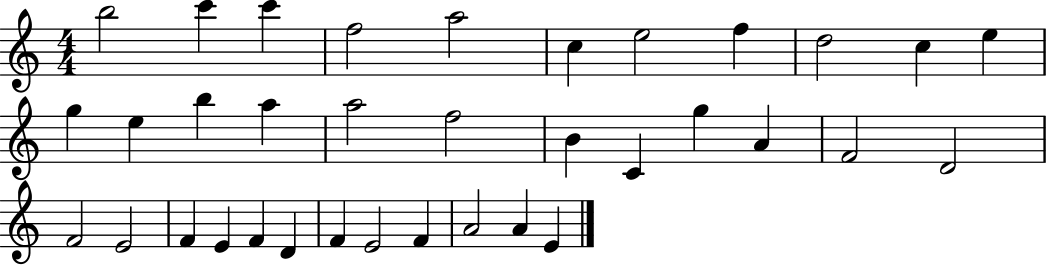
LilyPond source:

{
  \clef treble
  \numericTimeSignature
  \time 4/4
  \key c \major
  b''2 c'''4 c'''4 | f''2 a''2 | c''4 e''2 f''4 | d''2 c''4 e''4 | \break g''4 e''4 b''4 a''4 | a''2 f''2 | b'4 c'4 g''4 a'4 | f'2 d'2 | \break f'2 e'2 | f'4 e'4 f'4 d'4 | f'4 e'2 f'4 | a'2 a'4 e'4 | \break \bar "|."
}